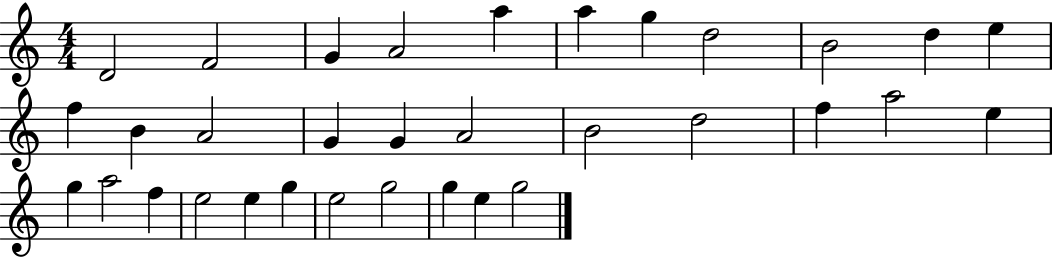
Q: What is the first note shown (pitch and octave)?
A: D4